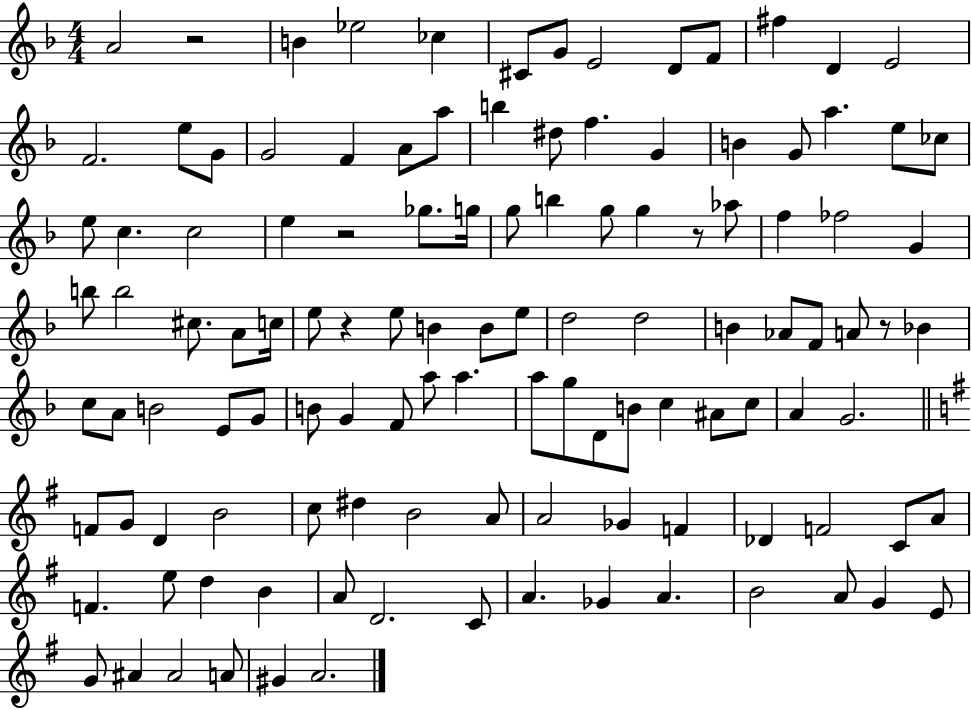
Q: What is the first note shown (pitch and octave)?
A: A4